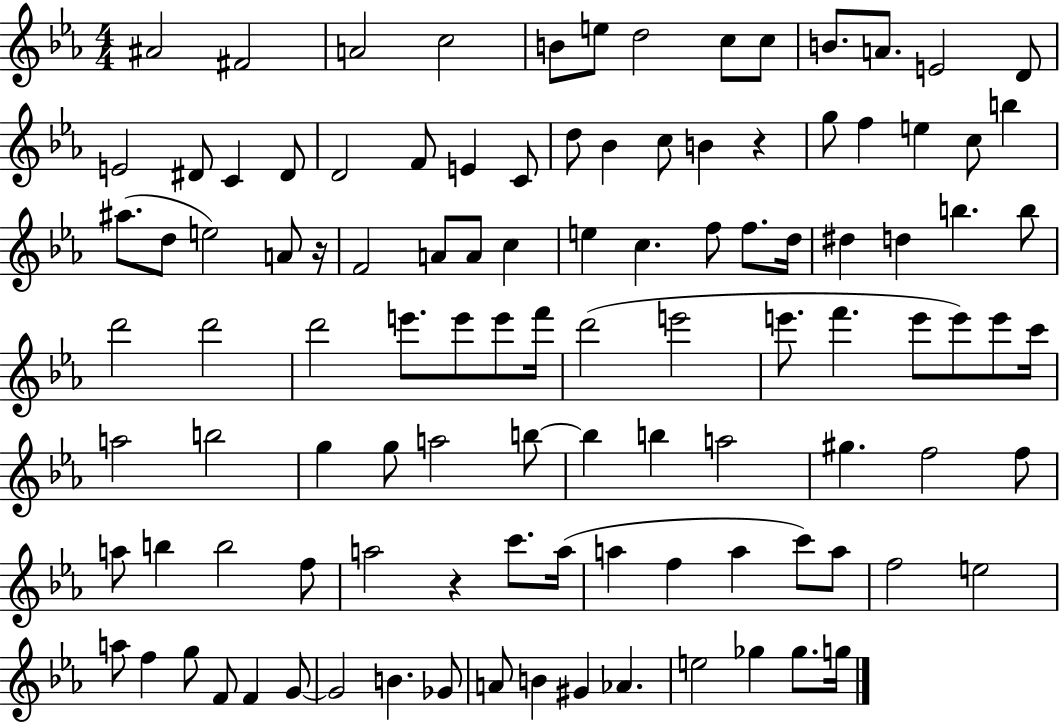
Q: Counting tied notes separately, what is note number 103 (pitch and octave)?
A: Gb5